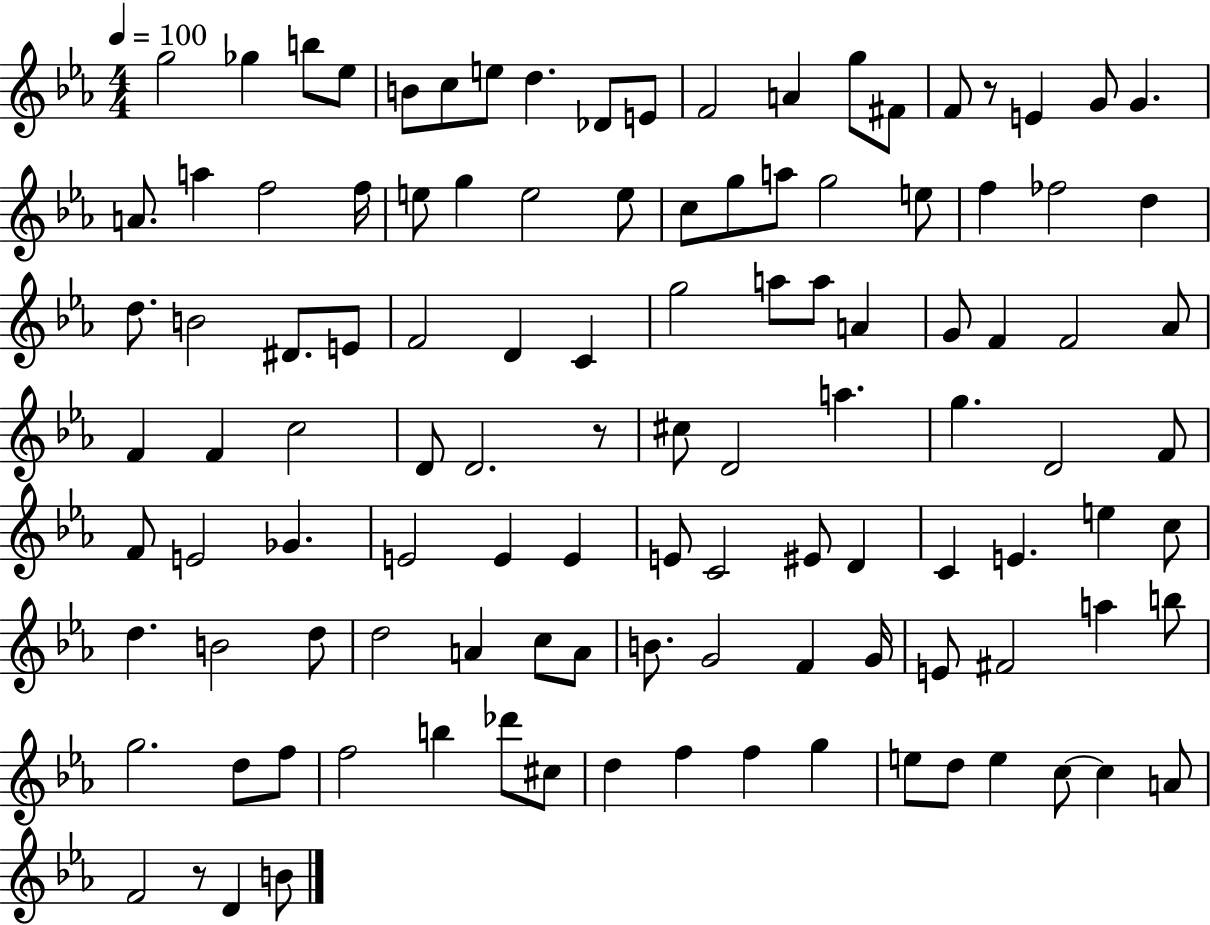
{
  \clef treble
  \numericTimeSignature
  \time 4/4
  \key ees \major
  \tempo 4 = 100
  g''2 ges''4 b''8 ees''8 | b'8 c''8 e''8 d''4. des'8 e'8 | f'2 a'4 g''8 fis'8 | f'8 r8 e'4 g'8 g'4. | \break a'8. a''4 f''2 f''16 | e''8 g''4 e''2 e''8 | c''8 g''8 a''8 g''2 e''8 | f''4 fes''2 d''4 | \break d''8. b'2 dis'8. e'8 | f'2 d'4 c'4 | g''2 a''8 a''8 a'4 | g'8 f'4 f'2 aes'8 | \break f'4 f'4 c''2 | d'8 d'2. r8 | cis''8 d'2 a''4. | g''4. d'2 f'8 | \break f'8 e'2 ges'4. | e'2 e'4 e'4 | e'8 c'2 eis'8 d'4 | c'4 e'4. e''4 c''8 | \break d''4. b'2 d''8 | d''2 a'4 c''8 a'8 | b'8. g'2 f'4 g'16 | e'8 fis'2 a''4 b''8 | \break g''2. d''8 f''8 | f''2 b''4 des'''8 cis''8 | d''4 f''4 f''4 g''4 | e''8 d''8 e''4 c''8~ c''4 a'8 | \break f'2 r8 d'4 b'8 | \bar "|."
}